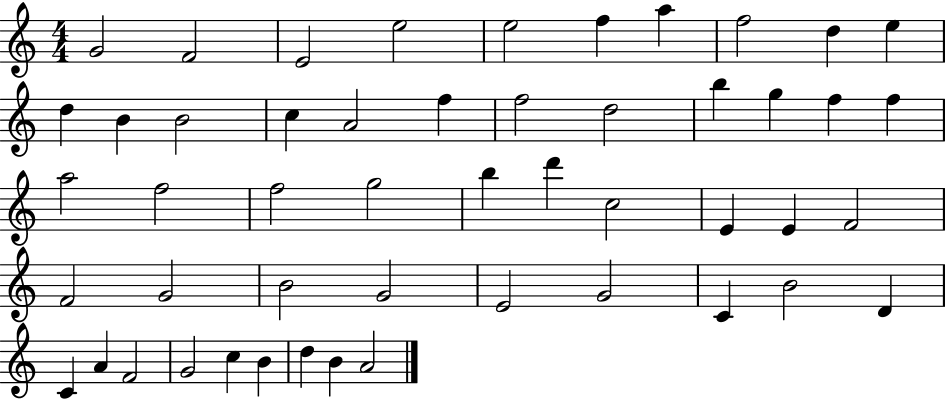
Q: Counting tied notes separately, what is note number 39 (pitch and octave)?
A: C4